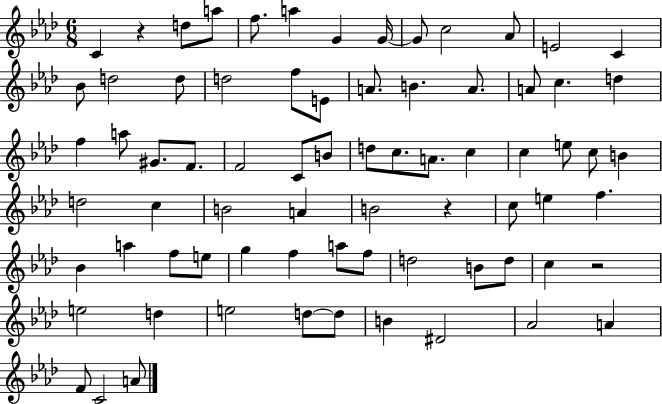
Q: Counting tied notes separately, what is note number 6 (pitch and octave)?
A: G4